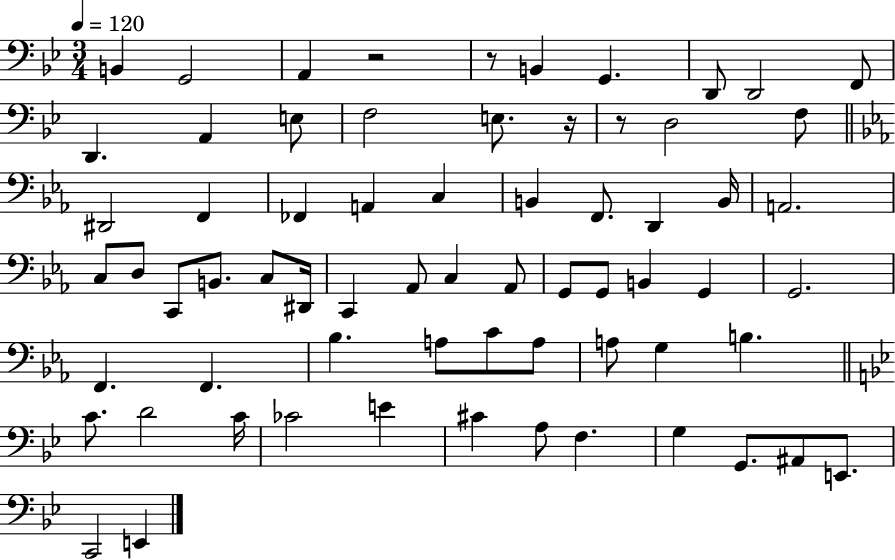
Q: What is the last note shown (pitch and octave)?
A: E2